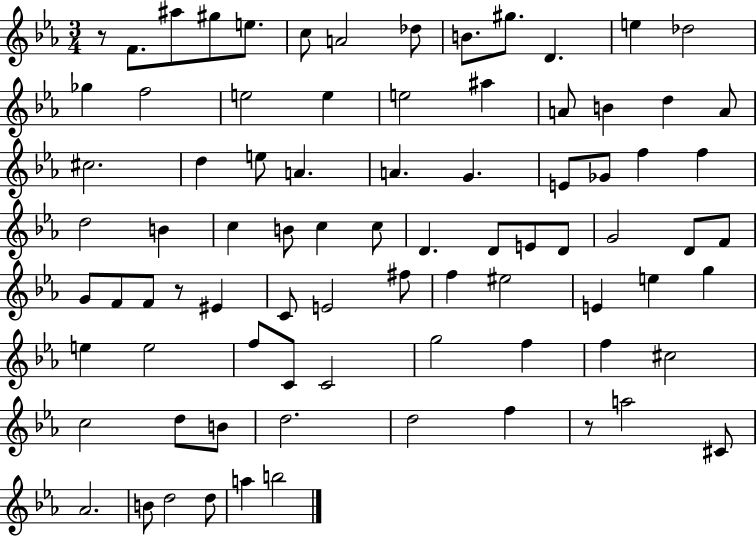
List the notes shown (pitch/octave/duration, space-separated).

R/e F4/e. A#5/e G#5/e E5/e. C5/e A4/h Db5/e B4/e. G#5/e. D4/q. E5/q Db5/h Gb5/q F5/h E5/h E5/q E5/h A#5/q A4/e B4/q D5/q A4/e C#5/h. D5/q E5/e A4/q. A4/q. G4/q. E4/e Gb4/e F5/q F5/q D5/h B4/q C5/q B4/e C5/q C5/e D4/q. D4/e E4/e D4/e G4/h D4/e F4/e G4/e F4/e F4/e R/e E#4/q C4/e E4/h F#5/e F5/q E#5/h E4/q E5/q G5/q E5/q E5/h F5/e C4/e C4/h G5/h F5/q F5/q C#5/h C5/h D5/e B4/e D5/h. D5/h F5/q R/e A5/h C#4/e Ab4/h. B4/e D5/h D5/e A5/q B5/h